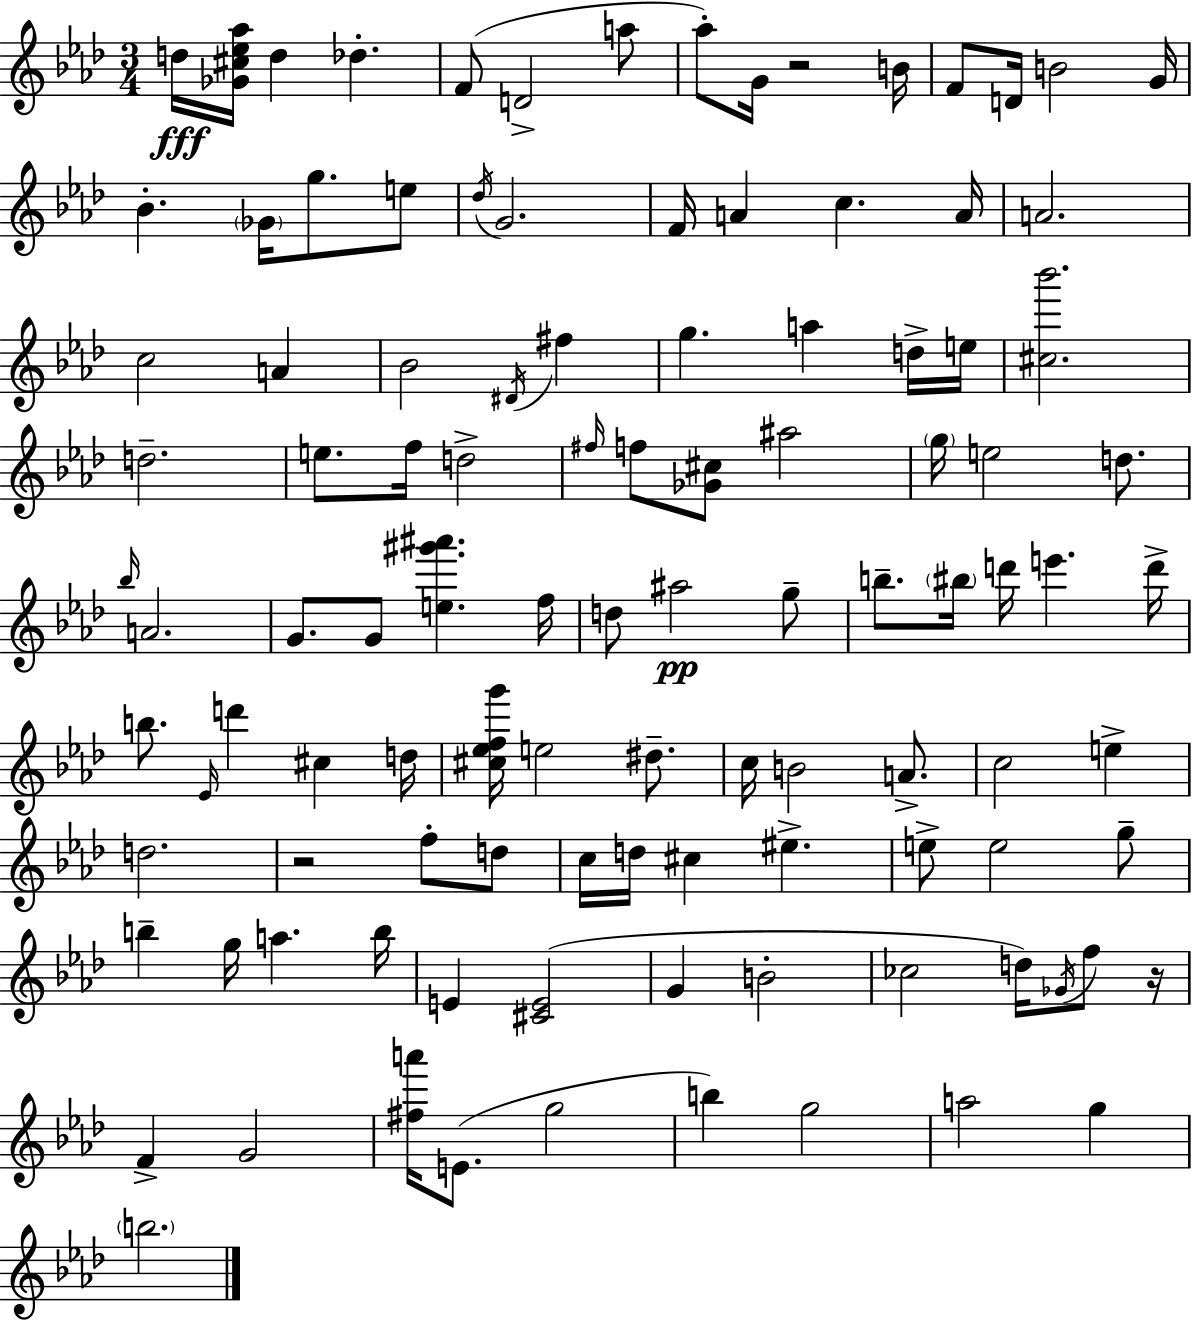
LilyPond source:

{
  \clef treble
  \numericTimeSignature
  \time 3/4
  \key aes \major
  d''16\fff <ges' cis'' ees'' aes''>16 d''4 des''4.-. | f'8( d'2-> a''8 | aes''8-.) g'16 r2 b'16 | f'8 d'16 b'2 g'16 | \break bes'4.-. \parenthesize ges'16 g''8. e''8 | \acciaccatura { des''16 } g'2. | f'16 a'4 c''4. a'16 | a'2. | \break c''2 a'4 | bes'2 \acciaccatura { dis'16 } fis''4 | g''4. a''4 d''16-> e''16 | <cis'' bes'''>2. | \break d''2.-- | e''8. f''16 d''2-> | \grace { fis''16 } f''8 <ges' cis''>8 ais''2 | \parenthesize g''16 e''2 d''8. | \break \grace { bes''16 } a'2. | g'8. g'8 <e'' gis''' ais'''>4. f''16 | d''8 ais''2\pp g''8-- | b''8.-- \parenthesize bis''16 d'''16 e'''4. d'''16-> | \break b''8. \grace { ees'16 } d'''4 cis''4 d''16 | <cis'' ees'' f'' g'''>16 e''2 dis''8.-- | c''16 b'2 a'8.-> | c''2 e''4-> | \break d''2. | r2 f''8-. d''8 | c''16 d''16 cis''4 eis''4.-> | e''8-> e''2 g''8-- | \break b''4-- g''16 a''4. b''16 | e'4 <cis' e'>2( | g'4 b'2-. | ces''2 d''16) \acciaccatura { ges'16 } f''8 r16 | \break f'4-> g'2 | <fis'' a'''>16 e'8.( g''2 | b''4) g''2 | a''2 g''4 | \break \parenthesize b''2. | \bar "|."
}